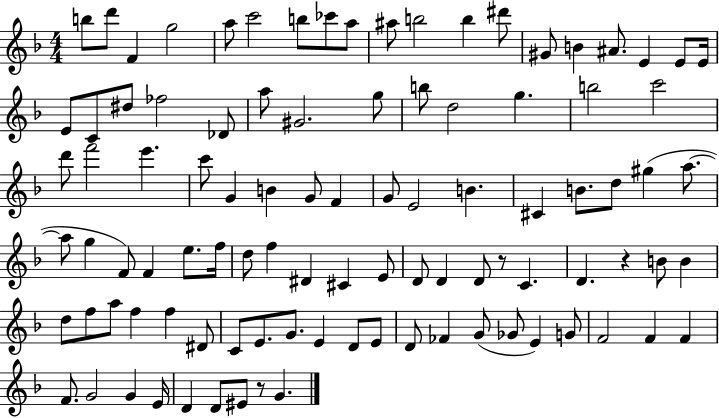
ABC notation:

X:1
T:
M:4/4
L:1/8
K:F
=b d' F2 g4 | a c'4 =b _c' a | ^a =b4 =b2 ^d' | ^G =B2 ^A3/2 E2 E E/2 |
E C ^d _f4 _D | a ^G6 =g | =b d4 g3 | =b4 c'4 |
d' f'4 e'3 | c' G2 =B2 G F2 | G E4 =B3 | ^C2 =B3/2 d (^g2 a3/2- |
a g2 F) F2 e3/2 f/2 | d f2 ^D2 ^C2 E | D D2 D z C3 | D3 z2 =B =B2 |
d f a f2 f2 ^D | C E3/2 G3/2 E2 D E | D _F2 (G _G E2) =G | F4 F2 F2 |
F3/2 G4 G2 E/2 | D2 D ^E z G3 |]